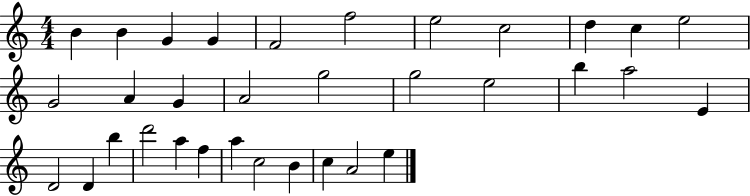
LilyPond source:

{
  \clef treble
  \numericTimeSignature
  \time 4/4
  \key c \major
  b'4 b'4 g'4 g'4 | f'2 f''2 | e''2 c''2 | d''4 c''4 e''2 | \break g'2 a'4 g'4 | a'2 g''2 | g''2 e''2 | b''4 a''2 e'4 | \break d'2 d'4 b''4 | d'''2 a''4 f''4 | a''4 c''2 b'4 | c''4 a'2 e''4 | \break \bar "|."
}